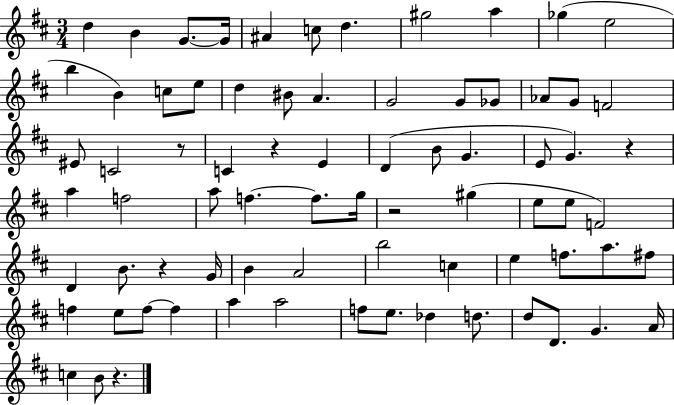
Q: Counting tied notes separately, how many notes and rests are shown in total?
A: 76